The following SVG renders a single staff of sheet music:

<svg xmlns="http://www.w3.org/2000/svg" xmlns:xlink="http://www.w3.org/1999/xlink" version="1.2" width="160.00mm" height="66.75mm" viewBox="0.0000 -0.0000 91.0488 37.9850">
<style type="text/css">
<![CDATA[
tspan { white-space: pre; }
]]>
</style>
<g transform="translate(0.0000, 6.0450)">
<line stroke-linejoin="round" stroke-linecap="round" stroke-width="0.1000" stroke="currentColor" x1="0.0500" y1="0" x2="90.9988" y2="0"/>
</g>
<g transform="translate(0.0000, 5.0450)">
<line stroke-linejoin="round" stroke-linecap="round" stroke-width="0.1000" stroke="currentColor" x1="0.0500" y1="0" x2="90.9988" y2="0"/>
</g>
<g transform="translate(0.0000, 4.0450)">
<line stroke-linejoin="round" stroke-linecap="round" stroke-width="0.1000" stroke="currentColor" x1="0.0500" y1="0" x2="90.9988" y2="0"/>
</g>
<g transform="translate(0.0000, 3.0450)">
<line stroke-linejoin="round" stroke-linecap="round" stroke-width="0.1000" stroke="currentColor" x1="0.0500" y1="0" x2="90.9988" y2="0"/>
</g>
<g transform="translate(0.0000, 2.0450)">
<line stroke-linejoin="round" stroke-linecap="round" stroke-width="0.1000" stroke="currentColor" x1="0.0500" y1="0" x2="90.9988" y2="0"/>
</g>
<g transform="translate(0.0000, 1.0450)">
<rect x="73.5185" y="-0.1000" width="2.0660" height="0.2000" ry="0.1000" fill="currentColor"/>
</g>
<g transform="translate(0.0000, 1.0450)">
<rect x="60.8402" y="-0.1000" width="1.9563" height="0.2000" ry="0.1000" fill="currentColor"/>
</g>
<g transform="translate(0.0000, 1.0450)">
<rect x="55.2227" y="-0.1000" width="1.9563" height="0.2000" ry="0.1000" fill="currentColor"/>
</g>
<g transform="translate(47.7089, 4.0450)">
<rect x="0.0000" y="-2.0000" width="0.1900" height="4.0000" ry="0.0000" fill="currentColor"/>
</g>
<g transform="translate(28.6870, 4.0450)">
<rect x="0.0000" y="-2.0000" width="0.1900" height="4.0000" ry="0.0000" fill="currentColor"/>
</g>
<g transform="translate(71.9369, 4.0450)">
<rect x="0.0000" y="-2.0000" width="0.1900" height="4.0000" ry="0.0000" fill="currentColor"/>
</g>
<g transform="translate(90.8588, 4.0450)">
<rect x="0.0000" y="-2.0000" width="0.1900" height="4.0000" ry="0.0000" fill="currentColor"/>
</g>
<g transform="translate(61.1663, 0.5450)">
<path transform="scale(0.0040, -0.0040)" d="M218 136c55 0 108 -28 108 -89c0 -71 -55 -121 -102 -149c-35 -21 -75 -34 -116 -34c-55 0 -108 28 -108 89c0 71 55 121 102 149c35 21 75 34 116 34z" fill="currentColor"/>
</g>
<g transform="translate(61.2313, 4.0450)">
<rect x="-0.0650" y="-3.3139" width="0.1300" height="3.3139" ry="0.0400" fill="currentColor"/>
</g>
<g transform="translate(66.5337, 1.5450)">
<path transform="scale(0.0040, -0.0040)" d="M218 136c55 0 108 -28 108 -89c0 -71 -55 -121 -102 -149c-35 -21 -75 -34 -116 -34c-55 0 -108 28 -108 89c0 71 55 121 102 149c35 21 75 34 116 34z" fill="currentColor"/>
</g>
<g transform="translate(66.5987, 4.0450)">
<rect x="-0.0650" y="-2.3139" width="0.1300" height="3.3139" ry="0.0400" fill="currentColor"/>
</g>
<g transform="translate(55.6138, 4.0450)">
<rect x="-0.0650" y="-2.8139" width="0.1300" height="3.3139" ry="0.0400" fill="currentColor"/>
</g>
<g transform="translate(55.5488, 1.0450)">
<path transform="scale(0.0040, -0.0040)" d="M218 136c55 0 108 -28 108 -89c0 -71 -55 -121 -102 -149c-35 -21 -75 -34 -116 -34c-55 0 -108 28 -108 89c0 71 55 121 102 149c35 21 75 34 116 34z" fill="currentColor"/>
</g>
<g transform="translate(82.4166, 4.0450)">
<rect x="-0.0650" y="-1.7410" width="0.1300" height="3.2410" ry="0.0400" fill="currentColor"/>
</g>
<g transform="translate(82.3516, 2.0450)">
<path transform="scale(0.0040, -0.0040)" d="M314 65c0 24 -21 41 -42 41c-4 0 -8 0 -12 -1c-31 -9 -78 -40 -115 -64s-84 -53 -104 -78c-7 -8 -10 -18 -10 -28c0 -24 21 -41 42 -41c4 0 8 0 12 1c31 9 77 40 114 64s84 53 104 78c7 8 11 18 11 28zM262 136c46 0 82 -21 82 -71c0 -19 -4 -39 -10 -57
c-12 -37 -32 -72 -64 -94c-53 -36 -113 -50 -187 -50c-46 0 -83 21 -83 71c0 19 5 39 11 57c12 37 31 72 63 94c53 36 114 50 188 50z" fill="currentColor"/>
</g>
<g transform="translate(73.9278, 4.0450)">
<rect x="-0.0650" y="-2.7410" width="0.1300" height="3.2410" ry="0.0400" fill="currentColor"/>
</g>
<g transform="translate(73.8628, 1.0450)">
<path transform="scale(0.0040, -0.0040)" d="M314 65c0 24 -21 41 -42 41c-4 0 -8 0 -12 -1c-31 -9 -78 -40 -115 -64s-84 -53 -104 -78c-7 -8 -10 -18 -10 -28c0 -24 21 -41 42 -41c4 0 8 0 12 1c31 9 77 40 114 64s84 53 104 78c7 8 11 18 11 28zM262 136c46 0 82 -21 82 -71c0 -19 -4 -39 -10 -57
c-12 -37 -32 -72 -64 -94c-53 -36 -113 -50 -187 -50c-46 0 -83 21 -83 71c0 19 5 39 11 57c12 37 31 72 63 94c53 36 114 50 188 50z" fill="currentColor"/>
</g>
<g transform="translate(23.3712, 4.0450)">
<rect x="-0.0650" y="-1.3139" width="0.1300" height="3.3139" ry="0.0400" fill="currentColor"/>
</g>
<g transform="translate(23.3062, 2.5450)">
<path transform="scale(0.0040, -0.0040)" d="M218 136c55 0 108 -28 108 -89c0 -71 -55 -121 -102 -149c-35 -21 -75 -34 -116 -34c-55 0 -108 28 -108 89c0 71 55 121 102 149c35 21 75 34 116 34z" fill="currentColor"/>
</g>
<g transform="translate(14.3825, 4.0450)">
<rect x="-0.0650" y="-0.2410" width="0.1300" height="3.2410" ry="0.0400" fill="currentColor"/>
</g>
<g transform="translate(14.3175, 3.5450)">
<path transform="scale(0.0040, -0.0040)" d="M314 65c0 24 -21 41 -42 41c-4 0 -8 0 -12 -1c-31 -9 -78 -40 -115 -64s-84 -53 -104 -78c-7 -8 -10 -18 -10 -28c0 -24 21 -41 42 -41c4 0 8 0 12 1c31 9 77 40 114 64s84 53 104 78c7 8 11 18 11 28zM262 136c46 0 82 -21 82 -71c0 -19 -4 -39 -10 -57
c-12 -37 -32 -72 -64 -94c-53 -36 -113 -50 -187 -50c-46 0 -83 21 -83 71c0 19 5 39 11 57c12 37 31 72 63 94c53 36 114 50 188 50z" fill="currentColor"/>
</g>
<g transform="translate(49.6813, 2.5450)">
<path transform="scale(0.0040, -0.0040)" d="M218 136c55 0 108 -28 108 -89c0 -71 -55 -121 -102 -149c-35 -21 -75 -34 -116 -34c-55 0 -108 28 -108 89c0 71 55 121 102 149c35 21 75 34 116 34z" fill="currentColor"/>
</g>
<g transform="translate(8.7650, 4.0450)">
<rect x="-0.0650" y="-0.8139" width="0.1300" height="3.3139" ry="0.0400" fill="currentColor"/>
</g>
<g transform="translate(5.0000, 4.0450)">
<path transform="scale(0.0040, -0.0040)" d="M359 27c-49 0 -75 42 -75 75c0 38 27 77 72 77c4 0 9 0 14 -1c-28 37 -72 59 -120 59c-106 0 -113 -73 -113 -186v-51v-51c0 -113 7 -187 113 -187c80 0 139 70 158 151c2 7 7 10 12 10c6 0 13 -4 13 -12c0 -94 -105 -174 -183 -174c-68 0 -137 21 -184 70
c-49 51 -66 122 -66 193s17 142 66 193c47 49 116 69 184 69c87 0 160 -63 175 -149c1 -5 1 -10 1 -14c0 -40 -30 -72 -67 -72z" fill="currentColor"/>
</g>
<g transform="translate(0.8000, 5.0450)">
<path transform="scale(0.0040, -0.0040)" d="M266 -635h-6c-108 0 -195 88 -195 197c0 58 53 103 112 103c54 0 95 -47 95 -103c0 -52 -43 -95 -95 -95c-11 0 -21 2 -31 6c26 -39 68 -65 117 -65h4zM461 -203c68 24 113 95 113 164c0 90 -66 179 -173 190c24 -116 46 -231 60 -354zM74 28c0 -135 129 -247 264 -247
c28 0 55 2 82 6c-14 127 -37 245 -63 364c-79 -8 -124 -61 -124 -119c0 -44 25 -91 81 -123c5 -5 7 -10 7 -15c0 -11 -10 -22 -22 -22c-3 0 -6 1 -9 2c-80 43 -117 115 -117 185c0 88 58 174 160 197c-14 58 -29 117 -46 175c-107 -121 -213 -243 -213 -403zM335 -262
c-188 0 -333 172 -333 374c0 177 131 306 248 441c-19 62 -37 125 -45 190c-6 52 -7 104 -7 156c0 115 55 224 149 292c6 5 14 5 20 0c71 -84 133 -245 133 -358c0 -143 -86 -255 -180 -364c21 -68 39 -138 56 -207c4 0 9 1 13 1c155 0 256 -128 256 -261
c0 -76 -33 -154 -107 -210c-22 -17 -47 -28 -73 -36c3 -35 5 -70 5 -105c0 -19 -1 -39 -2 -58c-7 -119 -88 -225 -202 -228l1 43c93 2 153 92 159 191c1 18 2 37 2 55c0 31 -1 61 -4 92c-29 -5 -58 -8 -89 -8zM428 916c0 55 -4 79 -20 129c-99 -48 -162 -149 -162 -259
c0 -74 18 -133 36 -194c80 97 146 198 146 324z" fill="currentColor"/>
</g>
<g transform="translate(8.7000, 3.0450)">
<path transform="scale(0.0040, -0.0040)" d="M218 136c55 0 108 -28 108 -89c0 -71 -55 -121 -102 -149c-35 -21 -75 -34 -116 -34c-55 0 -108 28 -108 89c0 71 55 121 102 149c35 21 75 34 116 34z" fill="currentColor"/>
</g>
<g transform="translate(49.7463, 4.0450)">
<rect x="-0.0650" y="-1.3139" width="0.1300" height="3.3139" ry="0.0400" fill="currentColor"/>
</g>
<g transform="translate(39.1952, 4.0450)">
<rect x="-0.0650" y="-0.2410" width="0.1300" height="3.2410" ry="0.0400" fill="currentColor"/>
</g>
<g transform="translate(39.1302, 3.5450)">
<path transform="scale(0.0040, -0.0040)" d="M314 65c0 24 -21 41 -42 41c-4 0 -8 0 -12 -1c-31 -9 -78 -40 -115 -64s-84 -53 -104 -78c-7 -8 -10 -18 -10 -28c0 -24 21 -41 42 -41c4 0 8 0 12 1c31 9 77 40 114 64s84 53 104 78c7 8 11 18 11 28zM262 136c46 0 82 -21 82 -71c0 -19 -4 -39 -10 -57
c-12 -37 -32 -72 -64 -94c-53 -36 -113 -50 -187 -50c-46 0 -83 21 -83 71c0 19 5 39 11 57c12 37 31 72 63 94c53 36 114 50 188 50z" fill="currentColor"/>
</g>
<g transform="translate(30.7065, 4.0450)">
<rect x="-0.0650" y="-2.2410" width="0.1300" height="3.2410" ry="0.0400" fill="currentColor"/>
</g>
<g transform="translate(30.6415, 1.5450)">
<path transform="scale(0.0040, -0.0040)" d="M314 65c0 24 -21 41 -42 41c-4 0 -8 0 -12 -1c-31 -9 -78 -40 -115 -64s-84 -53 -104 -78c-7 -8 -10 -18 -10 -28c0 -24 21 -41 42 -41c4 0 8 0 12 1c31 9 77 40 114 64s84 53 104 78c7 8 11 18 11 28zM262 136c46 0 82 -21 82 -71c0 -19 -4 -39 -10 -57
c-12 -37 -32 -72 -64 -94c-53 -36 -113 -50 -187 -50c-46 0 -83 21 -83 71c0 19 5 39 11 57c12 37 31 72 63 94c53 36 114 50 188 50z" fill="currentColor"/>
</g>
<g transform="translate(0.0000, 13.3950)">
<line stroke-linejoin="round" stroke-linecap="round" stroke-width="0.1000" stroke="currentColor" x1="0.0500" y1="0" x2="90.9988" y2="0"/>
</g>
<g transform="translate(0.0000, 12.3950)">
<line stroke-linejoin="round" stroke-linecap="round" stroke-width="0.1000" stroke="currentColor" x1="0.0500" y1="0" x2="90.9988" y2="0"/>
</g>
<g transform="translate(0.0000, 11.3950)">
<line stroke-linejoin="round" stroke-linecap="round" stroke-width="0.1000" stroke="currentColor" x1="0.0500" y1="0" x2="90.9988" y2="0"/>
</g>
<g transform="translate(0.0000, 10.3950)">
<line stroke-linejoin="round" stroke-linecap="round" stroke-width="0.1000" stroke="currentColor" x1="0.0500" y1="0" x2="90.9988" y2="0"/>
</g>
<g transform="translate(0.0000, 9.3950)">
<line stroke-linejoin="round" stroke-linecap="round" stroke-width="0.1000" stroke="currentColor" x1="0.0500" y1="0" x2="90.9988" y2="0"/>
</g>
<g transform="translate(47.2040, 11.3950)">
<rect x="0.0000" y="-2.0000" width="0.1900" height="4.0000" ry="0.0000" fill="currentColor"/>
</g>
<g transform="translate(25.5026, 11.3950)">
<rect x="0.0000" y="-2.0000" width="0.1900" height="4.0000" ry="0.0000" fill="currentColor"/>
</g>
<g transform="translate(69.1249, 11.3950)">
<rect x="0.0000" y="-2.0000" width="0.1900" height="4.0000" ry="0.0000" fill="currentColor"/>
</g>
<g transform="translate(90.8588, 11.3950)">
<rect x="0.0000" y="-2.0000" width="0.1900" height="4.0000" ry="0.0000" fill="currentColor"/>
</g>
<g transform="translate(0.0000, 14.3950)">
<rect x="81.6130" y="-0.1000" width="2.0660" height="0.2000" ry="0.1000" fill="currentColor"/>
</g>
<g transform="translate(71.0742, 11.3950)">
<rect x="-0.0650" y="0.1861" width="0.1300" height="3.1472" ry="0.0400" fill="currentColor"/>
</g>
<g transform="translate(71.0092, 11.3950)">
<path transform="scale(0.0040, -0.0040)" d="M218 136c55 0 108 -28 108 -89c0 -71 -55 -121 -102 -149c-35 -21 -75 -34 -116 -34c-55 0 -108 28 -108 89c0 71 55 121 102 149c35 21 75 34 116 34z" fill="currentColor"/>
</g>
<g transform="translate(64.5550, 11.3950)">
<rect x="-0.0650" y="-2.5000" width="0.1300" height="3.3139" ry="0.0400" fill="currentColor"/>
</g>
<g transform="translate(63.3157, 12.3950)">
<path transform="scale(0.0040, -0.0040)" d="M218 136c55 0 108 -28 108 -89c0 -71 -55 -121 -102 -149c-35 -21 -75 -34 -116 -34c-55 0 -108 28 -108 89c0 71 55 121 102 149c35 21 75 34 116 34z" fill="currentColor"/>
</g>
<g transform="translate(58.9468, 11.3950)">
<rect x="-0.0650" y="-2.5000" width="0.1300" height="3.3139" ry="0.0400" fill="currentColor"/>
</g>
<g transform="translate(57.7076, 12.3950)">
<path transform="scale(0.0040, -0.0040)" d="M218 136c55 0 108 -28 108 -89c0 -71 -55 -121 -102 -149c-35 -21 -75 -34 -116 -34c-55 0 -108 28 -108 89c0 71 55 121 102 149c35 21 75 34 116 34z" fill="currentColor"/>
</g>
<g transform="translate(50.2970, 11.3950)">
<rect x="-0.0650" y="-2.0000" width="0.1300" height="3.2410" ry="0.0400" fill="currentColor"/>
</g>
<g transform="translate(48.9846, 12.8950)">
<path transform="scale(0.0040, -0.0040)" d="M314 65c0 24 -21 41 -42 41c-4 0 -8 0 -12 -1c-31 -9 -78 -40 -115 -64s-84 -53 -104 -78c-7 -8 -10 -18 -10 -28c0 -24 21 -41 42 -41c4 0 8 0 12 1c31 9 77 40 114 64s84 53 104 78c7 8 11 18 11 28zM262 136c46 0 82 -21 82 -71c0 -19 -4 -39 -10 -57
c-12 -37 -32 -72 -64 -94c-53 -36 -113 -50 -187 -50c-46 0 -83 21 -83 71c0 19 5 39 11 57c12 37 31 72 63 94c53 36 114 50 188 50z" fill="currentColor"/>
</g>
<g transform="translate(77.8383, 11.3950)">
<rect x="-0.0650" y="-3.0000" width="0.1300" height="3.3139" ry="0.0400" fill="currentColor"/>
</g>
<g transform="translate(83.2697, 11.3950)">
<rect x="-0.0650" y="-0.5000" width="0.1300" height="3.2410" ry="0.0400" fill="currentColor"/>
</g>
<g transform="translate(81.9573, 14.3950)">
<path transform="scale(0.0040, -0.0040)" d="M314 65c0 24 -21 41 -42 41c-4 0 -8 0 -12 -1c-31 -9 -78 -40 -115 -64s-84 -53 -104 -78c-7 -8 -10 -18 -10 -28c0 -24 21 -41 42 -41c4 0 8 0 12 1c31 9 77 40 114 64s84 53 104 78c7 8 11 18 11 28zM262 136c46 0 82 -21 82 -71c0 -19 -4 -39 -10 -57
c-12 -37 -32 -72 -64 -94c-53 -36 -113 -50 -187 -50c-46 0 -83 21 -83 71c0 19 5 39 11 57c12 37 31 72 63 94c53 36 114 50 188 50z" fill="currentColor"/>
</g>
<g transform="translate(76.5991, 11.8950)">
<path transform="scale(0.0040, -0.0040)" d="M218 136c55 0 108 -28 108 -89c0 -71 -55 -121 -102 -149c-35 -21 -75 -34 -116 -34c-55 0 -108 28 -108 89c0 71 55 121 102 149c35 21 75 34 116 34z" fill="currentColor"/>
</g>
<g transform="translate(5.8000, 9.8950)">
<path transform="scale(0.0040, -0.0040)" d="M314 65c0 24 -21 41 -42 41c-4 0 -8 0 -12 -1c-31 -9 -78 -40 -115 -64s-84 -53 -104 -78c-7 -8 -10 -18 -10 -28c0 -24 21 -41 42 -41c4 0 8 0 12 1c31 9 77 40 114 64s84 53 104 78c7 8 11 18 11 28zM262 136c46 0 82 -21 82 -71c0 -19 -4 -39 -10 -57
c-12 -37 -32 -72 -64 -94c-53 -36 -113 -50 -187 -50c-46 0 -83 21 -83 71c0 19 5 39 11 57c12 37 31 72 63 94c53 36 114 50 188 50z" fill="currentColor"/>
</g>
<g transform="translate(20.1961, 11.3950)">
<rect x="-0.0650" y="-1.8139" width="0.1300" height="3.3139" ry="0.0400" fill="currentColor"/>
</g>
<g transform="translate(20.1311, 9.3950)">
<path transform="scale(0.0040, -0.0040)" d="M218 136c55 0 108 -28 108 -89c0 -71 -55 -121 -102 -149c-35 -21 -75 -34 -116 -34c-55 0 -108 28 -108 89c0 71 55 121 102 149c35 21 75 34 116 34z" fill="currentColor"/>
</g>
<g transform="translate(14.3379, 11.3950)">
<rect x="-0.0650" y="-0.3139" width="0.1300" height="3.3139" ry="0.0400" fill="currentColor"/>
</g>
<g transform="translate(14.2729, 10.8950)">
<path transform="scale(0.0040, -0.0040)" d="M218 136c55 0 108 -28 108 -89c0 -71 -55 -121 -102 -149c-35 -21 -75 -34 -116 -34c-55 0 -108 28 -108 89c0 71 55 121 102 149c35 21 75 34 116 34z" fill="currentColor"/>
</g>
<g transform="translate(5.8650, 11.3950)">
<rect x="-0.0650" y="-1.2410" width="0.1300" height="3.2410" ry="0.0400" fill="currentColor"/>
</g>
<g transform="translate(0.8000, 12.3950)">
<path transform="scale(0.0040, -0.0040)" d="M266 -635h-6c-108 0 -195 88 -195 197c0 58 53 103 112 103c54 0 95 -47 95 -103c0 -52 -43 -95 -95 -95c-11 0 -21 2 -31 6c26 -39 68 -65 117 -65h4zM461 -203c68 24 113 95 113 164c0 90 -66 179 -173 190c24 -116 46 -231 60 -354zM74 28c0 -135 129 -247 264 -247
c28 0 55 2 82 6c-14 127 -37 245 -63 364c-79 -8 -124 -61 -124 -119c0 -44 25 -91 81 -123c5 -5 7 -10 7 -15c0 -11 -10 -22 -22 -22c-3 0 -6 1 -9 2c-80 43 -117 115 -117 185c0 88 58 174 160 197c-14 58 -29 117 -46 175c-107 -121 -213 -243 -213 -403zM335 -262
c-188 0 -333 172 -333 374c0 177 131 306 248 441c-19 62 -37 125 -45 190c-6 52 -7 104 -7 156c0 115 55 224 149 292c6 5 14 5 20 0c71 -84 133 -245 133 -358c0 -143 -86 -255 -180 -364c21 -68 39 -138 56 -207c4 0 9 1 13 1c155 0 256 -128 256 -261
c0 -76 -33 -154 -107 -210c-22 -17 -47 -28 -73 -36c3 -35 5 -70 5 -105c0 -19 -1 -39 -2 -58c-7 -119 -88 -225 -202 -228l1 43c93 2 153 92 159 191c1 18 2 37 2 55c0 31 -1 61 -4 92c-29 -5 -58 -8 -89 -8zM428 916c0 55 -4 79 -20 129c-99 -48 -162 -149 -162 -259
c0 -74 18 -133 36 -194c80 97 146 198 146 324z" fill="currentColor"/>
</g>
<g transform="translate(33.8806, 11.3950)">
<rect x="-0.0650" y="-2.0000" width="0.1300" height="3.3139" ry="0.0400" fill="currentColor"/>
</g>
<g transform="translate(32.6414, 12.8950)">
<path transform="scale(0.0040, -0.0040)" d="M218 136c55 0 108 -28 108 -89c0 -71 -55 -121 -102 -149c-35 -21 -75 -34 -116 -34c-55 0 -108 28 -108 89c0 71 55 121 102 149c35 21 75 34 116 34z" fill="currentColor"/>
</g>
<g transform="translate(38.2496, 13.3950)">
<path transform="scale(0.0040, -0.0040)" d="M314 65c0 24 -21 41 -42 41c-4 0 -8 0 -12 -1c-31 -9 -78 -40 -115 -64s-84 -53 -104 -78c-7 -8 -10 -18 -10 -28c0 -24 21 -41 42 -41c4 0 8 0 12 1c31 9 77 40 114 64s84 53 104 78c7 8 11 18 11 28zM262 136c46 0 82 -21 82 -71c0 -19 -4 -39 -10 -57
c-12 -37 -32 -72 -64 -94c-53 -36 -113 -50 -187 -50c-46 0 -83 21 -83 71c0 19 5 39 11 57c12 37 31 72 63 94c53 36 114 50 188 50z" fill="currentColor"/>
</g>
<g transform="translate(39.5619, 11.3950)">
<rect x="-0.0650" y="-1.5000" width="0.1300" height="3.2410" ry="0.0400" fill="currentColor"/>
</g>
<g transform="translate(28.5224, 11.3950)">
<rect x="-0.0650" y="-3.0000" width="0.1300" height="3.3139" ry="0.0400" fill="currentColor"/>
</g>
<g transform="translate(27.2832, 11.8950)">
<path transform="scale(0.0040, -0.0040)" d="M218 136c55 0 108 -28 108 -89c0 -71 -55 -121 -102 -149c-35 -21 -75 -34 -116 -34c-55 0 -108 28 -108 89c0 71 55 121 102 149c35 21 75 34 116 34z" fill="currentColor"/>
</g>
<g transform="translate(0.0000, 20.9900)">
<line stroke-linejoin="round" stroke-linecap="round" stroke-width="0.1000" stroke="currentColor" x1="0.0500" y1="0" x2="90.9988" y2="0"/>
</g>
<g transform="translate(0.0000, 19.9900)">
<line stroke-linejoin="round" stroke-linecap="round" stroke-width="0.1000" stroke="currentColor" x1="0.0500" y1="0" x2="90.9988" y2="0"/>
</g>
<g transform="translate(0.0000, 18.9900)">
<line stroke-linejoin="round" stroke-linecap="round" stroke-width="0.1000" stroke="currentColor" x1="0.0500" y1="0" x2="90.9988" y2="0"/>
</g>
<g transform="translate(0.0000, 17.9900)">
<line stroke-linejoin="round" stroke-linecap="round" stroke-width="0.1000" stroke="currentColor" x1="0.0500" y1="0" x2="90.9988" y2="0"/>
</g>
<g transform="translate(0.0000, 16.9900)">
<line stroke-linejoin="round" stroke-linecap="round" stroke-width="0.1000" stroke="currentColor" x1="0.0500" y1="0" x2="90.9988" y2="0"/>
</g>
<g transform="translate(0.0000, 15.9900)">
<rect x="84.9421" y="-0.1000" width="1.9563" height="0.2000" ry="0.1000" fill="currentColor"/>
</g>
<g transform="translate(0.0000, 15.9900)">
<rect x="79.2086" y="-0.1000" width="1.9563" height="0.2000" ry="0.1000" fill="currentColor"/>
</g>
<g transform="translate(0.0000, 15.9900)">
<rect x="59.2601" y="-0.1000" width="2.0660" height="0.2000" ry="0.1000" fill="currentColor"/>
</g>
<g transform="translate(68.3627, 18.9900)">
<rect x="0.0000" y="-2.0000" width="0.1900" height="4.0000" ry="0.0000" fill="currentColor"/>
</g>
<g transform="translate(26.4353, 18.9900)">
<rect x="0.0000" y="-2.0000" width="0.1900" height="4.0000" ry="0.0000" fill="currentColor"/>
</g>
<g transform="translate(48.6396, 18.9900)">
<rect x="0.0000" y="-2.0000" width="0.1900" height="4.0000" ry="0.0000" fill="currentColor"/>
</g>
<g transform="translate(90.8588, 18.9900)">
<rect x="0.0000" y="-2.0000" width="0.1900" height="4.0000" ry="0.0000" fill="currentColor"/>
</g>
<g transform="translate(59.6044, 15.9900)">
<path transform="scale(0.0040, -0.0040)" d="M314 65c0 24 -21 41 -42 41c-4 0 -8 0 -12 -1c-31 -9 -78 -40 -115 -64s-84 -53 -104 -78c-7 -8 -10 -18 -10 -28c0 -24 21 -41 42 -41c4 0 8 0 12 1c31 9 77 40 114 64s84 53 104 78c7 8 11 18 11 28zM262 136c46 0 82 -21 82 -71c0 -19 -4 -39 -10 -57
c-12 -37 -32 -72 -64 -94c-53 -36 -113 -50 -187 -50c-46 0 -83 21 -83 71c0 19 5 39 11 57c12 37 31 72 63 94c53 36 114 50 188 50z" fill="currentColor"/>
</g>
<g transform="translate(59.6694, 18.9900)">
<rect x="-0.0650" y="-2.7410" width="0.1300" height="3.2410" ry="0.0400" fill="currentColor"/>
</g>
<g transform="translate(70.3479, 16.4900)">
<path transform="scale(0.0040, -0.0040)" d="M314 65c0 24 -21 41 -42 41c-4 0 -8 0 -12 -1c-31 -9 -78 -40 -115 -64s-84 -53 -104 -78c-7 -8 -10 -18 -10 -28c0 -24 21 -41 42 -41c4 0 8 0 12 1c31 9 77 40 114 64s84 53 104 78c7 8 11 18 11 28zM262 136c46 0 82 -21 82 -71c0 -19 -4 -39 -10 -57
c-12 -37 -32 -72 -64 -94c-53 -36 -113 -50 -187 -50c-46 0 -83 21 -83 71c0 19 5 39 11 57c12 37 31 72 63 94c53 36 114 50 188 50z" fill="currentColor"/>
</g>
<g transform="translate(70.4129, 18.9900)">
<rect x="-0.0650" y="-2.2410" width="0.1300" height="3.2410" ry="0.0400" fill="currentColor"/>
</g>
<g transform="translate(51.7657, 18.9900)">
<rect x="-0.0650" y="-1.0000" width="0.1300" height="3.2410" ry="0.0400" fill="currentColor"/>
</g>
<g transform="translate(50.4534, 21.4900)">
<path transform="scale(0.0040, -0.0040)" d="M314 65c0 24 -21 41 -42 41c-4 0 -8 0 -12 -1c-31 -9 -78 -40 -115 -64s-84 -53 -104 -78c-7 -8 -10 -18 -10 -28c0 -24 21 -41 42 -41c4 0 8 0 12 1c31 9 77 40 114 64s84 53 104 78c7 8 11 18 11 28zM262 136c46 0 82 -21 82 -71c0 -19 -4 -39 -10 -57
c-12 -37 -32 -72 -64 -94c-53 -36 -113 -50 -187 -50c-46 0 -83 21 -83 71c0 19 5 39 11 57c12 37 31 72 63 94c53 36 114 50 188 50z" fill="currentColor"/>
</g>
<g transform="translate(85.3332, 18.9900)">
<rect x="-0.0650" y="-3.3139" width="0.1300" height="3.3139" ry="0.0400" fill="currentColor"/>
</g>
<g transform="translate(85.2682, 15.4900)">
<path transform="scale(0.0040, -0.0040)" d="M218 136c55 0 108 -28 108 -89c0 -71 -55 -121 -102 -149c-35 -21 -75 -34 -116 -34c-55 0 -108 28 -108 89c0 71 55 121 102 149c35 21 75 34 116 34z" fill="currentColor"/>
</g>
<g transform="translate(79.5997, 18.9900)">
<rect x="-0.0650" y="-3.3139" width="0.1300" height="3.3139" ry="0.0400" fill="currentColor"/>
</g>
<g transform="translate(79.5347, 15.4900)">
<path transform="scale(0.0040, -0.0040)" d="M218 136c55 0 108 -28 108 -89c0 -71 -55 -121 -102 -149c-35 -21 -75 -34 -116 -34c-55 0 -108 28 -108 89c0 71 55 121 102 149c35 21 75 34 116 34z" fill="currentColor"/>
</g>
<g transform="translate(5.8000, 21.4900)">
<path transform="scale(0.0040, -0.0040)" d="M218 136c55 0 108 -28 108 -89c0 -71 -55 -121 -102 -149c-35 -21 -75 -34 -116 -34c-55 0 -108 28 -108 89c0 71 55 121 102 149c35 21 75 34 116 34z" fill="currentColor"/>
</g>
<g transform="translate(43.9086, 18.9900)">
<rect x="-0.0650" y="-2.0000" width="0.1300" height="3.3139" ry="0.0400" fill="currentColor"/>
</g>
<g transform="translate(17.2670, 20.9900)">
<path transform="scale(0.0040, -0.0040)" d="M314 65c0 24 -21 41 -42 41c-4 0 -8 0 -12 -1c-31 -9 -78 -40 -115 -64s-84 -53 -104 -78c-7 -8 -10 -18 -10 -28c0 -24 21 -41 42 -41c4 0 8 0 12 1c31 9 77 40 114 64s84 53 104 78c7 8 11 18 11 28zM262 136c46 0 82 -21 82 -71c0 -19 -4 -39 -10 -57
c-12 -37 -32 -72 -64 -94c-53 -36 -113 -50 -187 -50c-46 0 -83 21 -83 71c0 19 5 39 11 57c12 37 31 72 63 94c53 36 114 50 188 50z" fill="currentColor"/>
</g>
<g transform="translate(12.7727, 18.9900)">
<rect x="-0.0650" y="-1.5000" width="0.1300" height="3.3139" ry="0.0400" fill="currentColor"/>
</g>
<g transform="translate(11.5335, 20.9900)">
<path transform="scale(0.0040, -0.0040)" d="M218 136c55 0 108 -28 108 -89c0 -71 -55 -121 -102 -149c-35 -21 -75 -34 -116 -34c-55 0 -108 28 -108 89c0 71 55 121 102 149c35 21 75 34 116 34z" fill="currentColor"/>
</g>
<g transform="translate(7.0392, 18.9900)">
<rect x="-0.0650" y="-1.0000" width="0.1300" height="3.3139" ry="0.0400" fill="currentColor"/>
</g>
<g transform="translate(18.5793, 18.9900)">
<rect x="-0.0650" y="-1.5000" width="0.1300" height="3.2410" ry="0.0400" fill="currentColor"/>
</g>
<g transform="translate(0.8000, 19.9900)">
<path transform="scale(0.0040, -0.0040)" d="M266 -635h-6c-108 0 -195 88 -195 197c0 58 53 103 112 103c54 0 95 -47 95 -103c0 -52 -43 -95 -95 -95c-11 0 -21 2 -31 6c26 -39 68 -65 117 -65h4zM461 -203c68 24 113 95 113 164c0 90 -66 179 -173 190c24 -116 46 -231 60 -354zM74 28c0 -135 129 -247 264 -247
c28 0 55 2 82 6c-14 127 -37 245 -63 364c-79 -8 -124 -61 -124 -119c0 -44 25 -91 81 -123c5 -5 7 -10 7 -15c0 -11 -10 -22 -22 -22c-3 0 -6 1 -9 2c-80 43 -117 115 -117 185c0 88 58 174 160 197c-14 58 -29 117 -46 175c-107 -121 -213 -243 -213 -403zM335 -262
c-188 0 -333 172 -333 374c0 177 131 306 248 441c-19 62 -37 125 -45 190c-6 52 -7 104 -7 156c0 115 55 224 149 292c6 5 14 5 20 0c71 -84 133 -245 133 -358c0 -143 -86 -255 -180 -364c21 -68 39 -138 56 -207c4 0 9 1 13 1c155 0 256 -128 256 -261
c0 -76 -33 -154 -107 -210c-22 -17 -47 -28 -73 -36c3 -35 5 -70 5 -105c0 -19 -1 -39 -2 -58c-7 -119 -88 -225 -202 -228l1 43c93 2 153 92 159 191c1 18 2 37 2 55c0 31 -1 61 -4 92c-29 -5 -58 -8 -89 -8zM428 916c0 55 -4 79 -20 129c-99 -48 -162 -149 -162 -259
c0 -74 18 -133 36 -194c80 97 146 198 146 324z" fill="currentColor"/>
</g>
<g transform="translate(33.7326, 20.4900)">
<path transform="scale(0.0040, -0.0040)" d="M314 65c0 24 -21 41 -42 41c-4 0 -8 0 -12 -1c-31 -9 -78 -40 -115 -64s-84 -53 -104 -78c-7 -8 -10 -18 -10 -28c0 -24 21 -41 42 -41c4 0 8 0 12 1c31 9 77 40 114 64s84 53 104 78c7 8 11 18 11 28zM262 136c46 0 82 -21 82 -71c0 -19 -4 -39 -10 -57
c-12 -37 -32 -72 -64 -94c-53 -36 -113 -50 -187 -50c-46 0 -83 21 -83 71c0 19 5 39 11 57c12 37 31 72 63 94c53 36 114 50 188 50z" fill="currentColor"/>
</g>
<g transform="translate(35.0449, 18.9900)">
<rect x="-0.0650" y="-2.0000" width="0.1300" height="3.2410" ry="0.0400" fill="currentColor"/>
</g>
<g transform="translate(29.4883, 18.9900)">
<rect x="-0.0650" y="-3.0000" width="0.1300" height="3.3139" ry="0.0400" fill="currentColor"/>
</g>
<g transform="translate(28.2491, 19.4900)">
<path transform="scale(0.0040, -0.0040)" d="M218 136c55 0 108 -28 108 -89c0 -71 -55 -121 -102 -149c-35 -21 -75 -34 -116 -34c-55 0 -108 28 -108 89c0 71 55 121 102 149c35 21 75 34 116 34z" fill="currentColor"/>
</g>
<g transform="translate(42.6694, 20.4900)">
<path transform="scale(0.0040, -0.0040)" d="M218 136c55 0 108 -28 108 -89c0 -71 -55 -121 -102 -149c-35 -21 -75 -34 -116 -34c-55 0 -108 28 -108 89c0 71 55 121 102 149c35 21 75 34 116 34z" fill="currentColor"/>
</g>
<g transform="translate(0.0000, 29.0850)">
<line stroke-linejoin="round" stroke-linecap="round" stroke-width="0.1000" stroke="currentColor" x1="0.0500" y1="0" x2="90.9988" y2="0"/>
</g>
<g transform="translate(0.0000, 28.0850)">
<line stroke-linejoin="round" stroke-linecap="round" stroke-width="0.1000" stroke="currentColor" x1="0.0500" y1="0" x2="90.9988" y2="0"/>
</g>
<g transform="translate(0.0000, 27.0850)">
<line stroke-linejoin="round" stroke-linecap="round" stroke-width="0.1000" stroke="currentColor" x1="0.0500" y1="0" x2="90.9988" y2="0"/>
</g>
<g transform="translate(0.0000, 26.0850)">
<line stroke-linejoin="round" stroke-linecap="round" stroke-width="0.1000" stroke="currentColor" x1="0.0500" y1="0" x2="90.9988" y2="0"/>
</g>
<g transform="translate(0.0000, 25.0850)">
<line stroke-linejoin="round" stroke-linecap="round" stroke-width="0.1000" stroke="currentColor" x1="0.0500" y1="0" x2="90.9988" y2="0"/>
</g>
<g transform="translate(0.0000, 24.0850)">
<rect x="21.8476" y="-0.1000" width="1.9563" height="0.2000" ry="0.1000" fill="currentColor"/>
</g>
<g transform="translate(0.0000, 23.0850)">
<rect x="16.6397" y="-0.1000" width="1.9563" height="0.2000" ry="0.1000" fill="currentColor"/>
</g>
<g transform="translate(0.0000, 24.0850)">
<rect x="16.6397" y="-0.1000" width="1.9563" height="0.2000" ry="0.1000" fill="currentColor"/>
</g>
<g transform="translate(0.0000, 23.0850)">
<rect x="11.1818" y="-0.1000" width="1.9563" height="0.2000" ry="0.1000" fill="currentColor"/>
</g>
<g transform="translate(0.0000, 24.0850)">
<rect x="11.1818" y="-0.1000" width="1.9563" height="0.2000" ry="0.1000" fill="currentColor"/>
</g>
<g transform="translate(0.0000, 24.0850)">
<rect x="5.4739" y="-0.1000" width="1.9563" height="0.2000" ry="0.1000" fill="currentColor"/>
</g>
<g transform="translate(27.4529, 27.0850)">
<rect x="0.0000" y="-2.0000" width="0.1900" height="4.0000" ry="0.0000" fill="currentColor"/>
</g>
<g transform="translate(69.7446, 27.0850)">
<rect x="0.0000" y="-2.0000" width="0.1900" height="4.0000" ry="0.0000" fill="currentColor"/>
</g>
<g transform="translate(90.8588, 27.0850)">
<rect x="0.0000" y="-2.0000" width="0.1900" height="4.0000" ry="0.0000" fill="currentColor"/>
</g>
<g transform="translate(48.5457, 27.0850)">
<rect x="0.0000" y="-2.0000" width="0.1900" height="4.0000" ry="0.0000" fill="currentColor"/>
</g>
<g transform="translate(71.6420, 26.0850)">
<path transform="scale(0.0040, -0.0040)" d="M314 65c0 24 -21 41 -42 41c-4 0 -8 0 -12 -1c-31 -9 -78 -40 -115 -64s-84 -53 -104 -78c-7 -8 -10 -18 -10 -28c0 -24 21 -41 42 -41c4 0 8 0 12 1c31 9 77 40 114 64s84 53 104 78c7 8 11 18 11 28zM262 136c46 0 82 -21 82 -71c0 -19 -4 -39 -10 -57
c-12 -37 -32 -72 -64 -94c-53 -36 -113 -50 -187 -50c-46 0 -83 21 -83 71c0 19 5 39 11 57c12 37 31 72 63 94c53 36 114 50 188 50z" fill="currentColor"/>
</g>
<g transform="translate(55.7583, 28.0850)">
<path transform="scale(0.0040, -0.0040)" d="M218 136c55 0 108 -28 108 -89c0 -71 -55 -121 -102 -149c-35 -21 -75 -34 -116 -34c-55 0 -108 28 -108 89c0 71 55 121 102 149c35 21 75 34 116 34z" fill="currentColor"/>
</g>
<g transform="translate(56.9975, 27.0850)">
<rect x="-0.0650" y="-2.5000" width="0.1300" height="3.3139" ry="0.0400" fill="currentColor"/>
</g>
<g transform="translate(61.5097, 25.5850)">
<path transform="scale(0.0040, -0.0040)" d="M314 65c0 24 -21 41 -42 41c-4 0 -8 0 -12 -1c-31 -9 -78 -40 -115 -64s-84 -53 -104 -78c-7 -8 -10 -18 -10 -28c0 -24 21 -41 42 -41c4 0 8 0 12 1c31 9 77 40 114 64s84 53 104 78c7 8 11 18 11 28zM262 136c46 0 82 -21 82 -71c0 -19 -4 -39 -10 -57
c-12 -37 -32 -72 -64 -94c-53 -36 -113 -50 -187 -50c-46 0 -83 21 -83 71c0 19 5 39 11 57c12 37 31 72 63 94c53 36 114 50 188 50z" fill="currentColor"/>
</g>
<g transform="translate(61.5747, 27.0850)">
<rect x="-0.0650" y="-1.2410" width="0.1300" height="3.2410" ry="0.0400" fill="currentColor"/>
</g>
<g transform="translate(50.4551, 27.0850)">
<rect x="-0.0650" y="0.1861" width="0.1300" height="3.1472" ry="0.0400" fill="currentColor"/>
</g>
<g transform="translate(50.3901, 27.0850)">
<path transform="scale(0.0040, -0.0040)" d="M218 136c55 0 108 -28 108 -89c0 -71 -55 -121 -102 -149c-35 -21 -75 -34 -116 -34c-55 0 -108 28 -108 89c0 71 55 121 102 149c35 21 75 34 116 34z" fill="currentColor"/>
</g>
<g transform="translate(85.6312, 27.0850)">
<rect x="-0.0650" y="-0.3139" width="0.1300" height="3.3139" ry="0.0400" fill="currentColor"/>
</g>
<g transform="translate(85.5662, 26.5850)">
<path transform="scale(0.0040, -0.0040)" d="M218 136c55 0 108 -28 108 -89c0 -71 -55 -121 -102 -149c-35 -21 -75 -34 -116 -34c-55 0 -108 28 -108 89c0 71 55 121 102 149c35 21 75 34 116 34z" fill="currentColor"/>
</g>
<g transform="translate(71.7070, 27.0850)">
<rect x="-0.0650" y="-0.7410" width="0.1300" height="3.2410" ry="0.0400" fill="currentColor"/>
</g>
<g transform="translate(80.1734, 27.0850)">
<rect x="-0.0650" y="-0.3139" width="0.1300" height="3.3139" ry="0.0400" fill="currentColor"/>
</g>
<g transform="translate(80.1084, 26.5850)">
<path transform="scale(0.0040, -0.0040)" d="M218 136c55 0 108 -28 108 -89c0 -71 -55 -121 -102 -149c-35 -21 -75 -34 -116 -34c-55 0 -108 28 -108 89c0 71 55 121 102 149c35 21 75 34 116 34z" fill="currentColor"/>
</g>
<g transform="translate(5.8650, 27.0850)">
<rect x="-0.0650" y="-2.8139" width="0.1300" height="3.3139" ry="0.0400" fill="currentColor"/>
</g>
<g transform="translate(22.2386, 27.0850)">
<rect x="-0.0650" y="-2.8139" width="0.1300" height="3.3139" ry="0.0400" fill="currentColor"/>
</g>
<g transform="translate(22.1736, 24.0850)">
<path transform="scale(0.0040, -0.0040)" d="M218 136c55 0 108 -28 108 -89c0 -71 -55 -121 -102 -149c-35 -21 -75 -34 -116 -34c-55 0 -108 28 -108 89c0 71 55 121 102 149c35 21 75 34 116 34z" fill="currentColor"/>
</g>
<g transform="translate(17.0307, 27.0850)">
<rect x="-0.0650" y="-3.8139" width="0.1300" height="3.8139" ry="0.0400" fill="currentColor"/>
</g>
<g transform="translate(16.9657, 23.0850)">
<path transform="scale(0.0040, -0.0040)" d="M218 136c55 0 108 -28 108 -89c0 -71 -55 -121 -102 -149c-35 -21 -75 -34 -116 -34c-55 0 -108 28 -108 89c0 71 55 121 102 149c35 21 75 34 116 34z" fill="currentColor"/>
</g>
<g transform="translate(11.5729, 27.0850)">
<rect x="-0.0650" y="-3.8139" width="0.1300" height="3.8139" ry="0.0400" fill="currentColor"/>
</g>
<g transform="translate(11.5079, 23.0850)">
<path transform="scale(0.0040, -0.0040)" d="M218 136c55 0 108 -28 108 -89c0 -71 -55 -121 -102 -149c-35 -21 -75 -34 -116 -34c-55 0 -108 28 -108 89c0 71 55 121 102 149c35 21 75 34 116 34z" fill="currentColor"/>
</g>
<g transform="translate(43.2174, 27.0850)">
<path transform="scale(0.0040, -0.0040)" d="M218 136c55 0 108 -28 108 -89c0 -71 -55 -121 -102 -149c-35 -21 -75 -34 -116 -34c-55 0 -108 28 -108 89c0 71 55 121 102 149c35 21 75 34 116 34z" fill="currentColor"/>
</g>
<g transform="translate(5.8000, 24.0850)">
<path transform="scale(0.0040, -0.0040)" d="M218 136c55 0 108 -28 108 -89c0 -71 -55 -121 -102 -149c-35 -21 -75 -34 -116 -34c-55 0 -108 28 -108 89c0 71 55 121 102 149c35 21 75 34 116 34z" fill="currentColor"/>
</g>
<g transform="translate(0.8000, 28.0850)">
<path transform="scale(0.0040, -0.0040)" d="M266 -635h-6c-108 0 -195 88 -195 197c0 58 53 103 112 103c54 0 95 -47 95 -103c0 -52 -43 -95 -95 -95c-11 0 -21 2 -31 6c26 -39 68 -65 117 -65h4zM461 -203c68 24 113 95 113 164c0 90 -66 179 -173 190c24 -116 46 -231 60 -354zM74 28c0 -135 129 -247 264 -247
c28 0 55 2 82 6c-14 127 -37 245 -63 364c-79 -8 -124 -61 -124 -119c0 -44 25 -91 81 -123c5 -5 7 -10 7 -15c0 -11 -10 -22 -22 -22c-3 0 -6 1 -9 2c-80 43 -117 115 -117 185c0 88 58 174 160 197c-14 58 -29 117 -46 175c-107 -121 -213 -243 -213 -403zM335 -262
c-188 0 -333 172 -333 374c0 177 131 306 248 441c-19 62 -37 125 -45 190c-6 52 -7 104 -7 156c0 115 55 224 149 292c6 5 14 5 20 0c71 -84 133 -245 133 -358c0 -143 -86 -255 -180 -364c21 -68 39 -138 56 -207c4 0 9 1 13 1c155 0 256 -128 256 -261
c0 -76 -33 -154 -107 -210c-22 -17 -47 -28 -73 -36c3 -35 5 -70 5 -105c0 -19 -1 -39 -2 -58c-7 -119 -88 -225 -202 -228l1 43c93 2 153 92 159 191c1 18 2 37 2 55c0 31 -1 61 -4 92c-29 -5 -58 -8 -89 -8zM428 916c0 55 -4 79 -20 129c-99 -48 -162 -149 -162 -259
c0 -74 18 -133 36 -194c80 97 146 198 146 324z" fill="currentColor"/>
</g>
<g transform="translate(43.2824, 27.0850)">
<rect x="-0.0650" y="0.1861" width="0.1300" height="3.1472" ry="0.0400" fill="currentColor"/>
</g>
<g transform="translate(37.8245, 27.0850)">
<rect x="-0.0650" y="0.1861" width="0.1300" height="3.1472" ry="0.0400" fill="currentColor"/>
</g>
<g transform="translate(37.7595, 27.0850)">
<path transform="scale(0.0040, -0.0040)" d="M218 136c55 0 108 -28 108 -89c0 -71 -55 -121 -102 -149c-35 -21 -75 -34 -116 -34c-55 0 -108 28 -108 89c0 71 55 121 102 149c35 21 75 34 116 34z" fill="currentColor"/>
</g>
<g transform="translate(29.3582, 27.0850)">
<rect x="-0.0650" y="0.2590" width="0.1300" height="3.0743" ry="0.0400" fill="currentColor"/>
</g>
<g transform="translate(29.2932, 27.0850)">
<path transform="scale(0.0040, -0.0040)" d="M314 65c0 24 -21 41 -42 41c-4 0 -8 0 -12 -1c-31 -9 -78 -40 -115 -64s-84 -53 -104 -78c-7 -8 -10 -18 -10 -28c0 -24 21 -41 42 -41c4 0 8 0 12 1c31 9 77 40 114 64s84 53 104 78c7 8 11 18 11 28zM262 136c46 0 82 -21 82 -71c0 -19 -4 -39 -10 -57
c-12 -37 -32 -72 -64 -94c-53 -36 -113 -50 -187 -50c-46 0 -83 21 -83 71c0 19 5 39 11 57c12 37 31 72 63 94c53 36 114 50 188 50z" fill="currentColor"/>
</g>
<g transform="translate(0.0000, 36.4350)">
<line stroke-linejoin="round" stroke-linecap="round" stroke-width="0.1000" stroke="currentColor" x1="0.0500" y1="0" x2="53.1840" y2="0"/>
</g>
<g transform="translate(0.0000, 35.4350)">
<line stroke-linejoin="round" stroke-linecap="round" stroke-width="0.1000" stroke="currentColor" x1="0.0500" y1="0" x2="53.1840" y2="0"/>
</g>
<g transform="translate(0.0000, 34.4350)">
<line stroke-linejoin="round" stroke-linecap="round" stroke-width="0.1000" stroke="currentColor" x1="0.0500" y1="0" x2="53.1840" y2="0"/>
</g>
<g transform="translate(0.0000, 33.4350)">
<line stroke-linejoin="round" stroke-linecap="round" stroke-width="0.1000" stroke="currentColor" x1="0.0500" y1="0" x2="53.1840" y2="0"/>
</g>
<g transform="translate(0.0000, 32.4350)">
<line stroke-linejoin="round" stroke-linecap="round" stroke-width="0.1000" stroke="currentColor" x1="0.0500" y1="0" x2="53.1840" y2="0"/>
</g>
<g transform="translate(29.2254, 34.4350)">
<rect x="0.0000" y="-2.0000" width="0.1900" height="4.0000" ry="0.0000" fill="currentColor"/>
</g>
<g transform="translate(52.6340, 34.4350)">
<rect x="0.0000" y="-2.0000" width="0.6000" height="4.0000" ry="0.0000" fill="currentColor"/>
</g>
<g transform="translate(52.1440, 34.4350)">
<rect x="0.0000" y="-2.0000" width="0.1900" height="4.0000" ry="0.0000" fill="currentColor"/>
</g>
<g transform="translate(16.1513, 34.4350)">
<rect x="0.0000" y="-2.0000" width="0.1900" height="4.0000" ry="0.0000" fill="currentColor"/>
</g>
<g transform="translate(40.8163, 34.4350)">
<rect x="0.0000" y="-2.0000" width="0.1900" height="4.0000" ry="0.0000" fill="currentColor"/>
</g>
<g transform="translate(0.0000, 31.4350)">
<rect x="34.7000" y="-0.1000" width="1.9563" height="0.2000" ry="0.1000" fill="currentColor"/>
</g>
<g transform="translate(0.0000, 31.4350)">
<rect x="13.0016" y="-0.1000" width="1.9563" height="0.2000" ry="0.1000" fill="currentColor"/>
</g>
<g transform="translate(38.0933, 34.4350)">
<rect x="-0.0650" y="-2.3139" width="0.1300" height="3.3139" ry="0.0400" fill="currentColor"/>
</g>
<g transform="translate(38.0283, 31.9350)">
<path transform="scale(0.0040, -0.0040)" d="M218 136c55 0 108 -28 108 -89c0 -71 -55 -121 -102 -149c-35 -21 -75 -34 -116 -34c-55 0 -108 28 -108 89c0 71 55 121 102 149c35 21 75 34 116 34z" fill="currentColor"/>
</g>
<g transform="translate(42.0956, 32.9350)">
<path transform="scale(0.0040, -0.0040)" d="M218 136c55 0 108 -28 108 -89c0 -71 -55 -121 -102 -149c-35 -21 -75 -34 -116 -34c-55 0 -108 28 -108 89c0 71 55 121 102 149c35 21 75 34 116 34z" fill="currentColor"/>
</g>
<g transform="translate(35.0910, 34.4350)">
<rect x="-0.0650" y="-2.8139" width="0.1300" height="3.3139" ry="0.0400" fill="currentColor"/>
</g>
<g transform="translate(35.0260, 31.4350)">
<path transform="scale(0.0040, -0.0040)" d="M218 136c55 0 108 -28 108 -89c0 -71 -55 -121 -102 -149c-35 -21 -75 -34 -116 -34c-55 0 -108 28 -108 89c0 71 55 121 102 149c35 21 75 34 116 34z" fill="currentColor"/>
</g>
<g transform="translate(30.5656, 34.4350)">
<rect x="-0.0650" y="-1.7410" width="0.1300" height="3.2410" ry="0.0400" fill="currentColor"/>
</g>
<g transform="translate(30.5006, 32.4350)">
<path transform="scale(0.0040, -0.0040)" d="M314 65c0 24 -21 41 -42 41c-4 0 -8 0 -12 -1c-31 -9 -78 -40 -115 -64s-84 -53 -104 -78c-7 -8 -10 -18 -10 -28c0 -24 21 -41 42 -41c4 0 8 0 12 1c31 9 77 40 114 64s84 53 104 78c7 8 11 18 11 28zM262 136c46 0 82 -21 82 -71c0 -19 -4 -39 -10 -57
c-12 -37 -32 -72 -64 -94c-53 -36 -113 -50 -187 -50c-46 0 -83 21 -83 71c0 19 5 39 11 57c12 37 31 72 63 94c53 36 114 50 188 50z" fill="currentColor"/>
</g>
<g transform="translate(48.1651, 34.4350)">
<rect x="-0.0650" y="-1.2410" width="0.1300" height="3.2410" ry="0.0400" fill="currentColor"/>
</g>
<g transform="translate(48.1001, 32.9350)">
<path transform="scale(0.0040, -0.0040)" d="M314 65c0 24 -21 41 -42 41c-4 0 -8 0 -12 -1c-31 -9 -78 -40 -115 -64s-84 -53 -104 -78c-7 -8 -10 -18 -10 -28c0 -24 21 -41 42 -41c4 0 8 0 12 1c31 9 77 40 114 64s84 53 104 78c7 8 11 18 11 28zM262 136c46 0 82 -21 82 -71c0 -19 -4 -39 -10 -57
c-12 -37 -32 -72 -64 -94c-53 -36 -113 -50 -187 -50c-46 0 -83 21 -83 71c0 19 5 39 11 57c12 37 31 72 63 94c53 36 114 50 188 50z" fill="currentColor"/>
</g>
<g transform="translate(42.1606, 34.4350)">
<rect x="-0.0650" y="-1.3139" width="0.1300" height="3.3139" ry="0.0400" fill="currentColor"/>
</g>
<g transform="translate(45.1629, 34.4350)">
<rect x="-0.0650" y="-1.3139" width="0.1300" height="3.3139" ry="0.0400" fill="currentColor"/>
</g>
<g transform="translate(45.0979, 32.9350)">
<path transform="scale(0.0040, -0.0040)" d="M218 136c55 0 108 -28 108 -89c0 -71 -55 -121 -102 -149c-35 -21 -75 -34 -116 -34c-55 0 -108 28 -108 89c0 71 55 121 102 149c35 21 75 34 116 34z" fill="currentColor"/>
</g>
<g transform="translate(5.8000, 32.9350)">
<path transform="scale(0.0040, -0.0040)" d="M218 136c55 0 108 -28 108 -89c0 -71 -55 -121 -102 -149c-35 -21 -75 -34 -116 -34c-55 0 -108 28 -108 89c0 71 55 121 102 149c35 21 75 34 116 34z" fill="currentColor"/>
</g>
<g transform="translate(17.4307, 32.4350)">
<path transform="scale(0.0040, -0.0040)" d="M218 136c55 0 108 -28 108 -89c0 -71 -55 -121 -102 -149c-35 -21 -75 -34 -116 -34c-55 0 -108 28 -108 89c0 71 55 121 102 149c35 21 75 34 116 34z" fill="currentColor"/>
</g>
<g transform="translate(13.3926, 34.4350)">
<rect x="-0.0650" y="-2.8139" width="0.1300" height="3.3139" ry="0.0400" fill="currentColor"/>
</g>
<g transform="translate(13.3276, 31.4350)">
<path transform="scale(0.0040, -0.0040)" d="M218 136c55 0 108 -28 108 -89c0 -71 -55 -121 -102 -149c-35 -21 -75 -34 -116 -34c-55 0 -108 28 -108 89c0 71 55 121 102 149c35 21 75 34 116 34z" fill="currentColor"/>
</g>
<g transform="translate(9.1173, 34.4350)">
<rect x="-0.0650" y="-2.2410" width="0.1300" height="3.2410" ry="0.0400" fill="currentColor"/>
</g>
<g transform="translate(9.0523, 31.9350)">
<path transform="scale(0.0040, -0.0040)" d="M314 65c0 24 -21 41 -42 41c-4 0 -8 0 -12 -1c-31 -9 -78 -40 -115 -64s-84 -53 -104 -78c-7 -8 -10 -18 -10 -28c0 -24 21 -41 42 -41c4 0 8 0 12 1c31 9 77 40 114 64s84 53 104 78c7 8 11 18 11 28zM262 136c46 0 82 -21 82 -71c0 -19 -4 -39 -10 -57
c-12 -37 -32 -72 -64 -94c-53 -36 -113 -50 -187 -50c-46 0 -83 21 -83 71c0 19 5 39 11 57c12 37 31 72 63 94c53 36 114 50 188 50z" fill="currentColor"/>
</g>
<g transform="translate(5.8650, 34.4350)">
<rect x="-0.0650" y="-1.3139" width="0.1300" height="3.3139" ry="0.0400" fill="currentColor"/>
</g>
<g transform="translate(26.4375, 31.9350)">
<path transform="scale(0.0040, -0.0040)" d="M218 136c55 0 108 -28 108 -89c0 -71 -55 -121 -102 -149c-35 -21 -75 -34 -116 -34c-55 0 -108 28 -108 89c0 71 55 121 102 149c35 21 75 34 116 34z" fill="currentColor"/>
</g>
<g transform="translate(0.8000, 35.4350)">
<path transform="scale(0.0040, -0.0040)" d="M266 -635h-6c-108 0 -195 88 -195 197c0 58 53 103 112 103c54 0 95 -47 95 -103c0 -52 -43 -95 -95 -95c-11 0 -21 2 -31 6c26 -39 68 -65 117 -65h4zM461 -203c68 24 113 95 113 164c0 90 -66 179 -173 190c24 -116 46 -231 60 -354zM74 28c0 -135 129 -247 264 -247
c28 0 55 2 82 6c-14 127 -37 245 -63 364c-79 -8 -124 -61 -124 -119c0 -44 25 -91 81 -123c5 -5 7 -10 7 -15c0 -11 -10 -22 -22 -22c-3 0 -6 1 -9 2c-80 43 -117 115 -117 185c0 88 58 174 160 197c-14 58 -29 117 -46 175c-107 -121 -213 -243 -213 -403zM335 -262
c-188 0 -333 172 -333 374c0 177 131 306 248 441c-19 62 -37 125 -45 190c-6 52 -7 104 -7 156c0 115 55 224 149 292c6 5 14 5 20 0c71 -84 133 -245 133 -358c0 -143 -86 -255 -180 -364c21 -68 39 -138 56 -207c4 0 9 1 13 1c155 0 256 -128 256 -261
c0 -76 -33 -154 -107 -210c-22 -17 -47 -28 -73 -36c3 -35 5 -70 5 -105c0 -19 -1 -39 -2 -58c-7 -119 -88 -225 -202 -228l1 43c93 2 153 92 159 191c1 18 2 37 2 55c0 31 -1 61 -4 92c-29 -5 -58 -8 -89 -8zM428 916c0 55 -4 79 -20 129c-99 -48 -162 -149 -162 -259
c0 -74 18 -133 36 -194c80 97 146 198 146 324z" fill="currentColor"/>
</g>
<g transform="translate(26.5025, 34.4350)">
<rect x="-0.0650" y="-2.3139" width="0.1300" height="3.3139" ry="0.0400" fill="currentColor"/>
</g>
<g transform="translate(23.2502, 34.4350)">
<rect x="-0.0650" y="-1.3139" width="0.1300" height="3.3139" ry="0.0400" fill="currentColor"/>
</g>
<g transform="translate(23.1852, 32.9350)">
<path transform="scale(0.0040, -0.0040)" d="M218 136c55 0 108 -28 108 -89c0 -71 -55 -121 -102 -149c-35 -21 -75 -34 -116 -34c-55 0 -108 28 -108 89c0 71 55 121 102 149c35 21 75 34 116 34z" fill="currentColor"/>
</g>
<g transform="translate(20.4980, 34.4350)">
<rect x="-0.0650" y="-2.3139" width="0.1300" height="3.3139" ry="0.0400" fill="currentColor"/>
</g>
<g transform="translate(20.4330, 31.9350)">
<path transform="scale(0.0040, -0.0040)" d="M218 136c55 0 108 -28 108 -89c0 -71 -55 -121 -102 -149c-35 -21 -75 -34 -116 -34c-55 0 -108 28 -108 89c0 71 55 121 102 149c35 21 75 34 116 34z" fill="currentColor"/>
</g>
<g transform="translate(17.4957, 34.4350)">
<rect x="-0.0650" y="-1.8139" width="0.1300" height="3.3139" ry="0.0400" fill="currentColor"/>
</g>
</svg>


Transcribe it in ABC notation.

X:1
T:
M:C
L:1/8
K:C
d2 c4 e2 | g4 c4 | e2 a2 b2 g2 | a4 f4 |
e4 c2 f2 | A2 F2 E4 | F4 G2 G2 | B2 A2 C4 |
D2 E2 E4 | A2 F4 F2 | D4 a4 | g4 b2 b2 |
a2 c'2 c'2 a2 | B4 B2 B2 | B2 G2 e4 | d4 c2 c2 |
e2 g4 a2 | f2 g2 e2 g2 | f4 a2 g2 | e2 e2 e4 |]